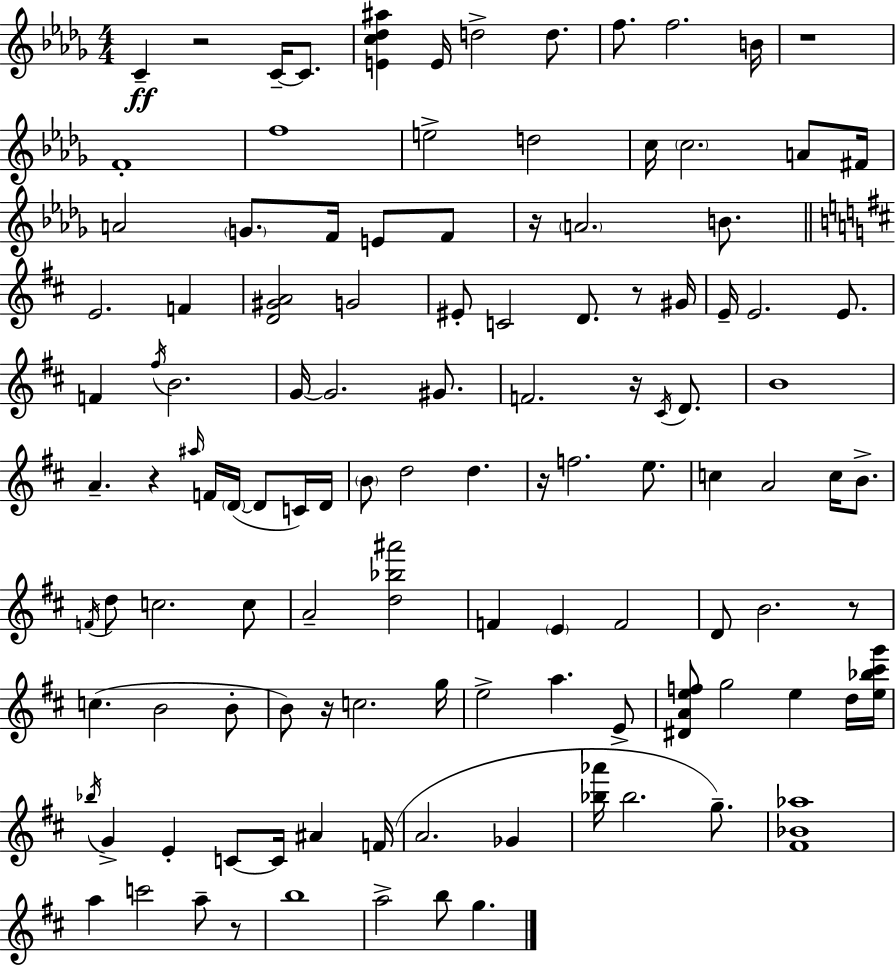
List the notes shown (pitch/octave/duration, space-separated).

C4/q R/h C4/s C4/e. [E4,C5,Db5,A#5]/q E4/s D5/h D5/e. F5/e. F5/h. B4/s R/w F4/w F5/w E5/h D5/h C5/s C5/h. A4/e F#4/s A4/h G4/e. F4/s E4/e F4/e R/s A4/h. B4/e. E4/h. F4/q [D4,G#4,A4]/h G4/h E#4/e C4/h D4/e. R/e G#4/s E4/s E4/h. E4/e. F4/q {F#5/s} B4/h. G4/s G4/h. G#4/e. F4/h. R/s {C#4/s} D4/e. B4/w A4/q. R/q {A#5/s} F4/s D4/s D4/e C4/s D4/s B4/e D5/h D5/q. R/s F5/h. E5/e. C5/q A4/h C5/s B4/e. {F4/s} D5/e C5/h. C5/e A4/h [D5,Bb5,A#6]/h F4/q E4/q F4/h D4/e B4/h. R/e C5/q. B4/h B4/e B4/e R/s C5/h. G5/s E5/h A5/q. E4/e [D#4,A4,E5,F5]/e G5/h E5/q D5/s [E5,Bb5,C#6,G6]/s {Bb5/s} G4/q E4/q C4/e C4/s A#4/q F4/s A4/h. Gb4/q [Bb5,Ab6]/s Bb5/h. G5/e. [F#4,Bb4,Ab5]/w A5/q C6/h A5/e R/e B5/w A5/h B5/e G5/q.